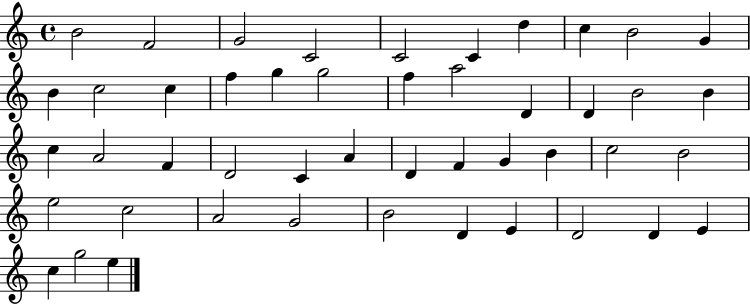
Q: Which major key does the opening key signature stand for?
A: C major